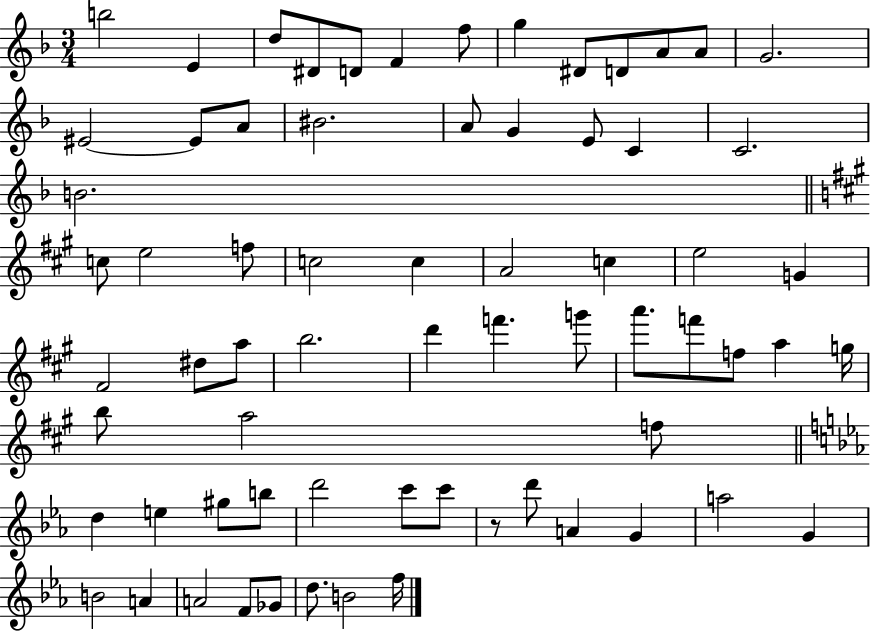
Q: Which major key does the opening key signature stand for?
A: F major